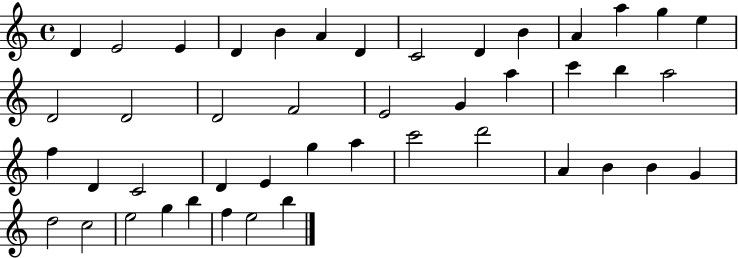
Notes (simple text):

D4/q E4/h E4/q D4/q B4/q A4/q D4/q C4/h D4/q B4/q A4/q A5/q G5/q E5/q D4/h D4/h D4/h F4/h E4/h G4/q A5/q C6/q B5/q A5/h F5/q D4/q C4/h D4/q E4/q G5/q A5/q C6/h D6/h A4/q B4/q B4/q G4/q D5/h C5/h E5/h G5/q B5/q F5/q E5/h B5/q